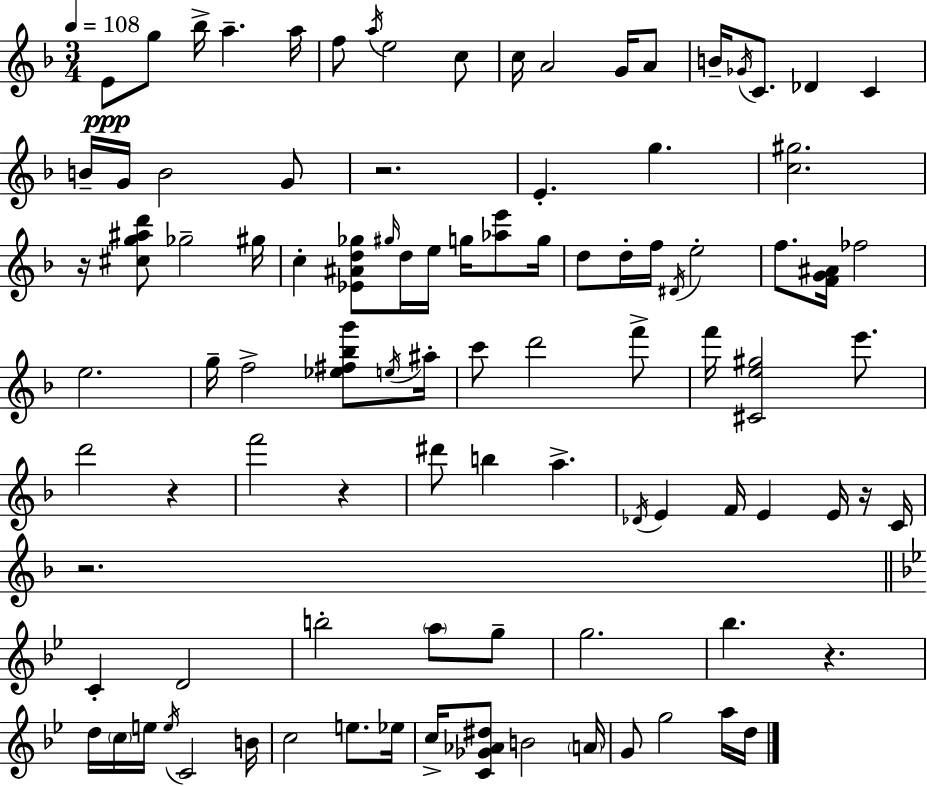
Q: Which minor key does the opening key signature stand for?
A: D minor